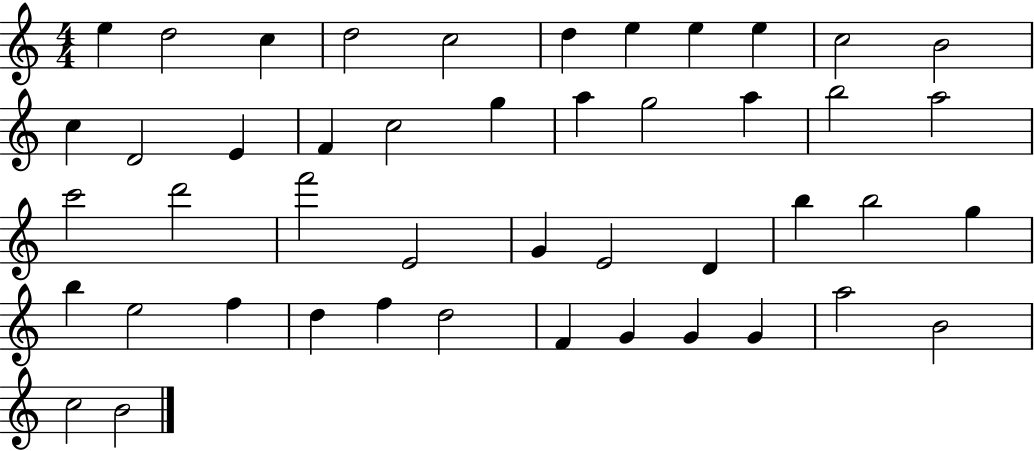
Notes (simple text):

E5/q D5/h C5/q D5/h C5/h D5/q E5/q E5/q E5/q C5/h B4/h C5/q D4/h E4/q F4/q C5/h G5/q A5/q G5/h A5/q B5/h A5/h C6/h D6/h F6/h E4/h G4/q E4/h D4/q B5/q B5/h G5/q B5/q E5/h F5/q D5/q F5/q D5/h F4/q G4/q G4/q G4/q A5/h B4/h C5/h B4/h